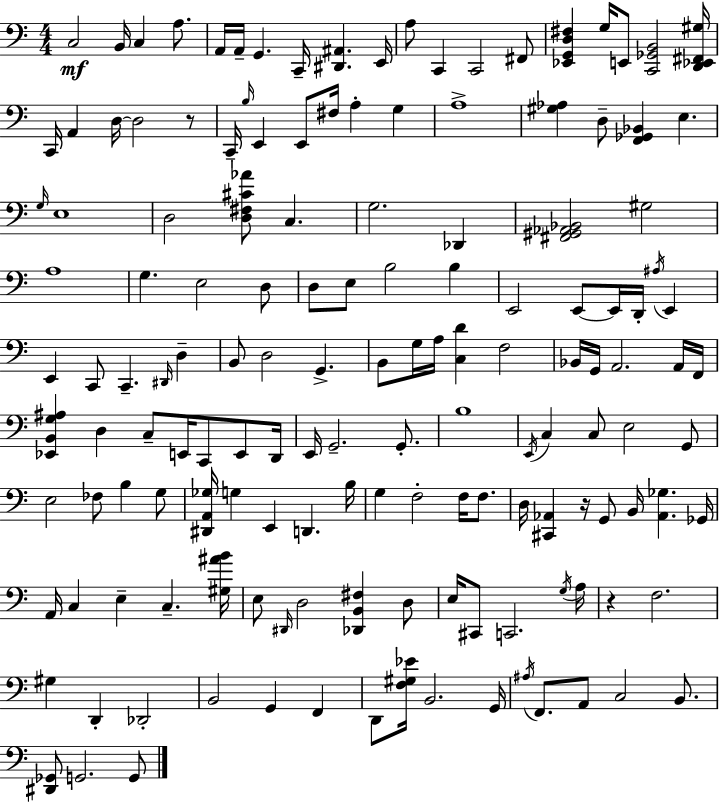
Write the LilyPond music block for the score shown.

{
  \clef bass
  \numericTimeSignature
  \time 4/4
  \key a \minor
  c2\mf b,16 c4 a8. | a,16 a,16-- g,4. c,16-- <dis, ais,>4. e,16 | a8 c,4 c,2 fis,8 | <ees, g, d fis>4 g16 e,8 <c, ges, b,>2 <d, ees, fis, gis>16 | \break c,16 a,4 d16~ d2 r8 | c,16-- \grace { b16 } e,4 e,8 fis16 a4-. g4 | a1-> | <gis aes>4 d8-- <f, ges, bes,>4 e4. | \break \grace { g16 } e1 | d2 <d fis cis' aes'>8 c4. | g2. des,4 | <fis, gis, aes, bes,>2 gis2 | \break a1 | g4. e2 d8 | d8 e8 b2 b4 | e,2 e,8~ e,16 d,16-. \acciaccatura { ais16 } e,4 | \break e,4 c,8 c,4.-- \grace { dis,16 } d4-- | b,8 d2 g,4.-> | b,8 g16 a16 <c d'>4 f2 | bes,16 g,16 a,2. a,16 f,16 | \break <ees, b, g ais>4 d4 c8-- e,16 c,8 e,8 d,16 | e,16 g,2.-- g,8.-. | b1 | \acciaccatura { e,16 } c4 c8 e2 g,8 | \break e2 fes8 b4 g8 | <dis, a, ges>16 g4 e,4 d,4. b16 | g4 f2-. f16 f8. | d16 <cis, aes,>4 r16 g,8 b,16 <aes, ges>4. ges,16 | \break a,16 c4 e4-- c4.-- <gis ais' b'>16 | e8 \grace { dis,16 } d2 <des, b, fis>4 d8 | e16 cis,8 c,2. \acciaccatura { g16 } a16 | r4 f2. | \break gis4 d,4-. des,2-. | b,2 g,4 f,4 | d,8 <f gis ees'>16 b,2. g,16 | \acciaccatura { ais16 } f,8. a,8 c2 b,8. | \break <dis, ges,>8 g,2. g,8 | \bar "|."
}